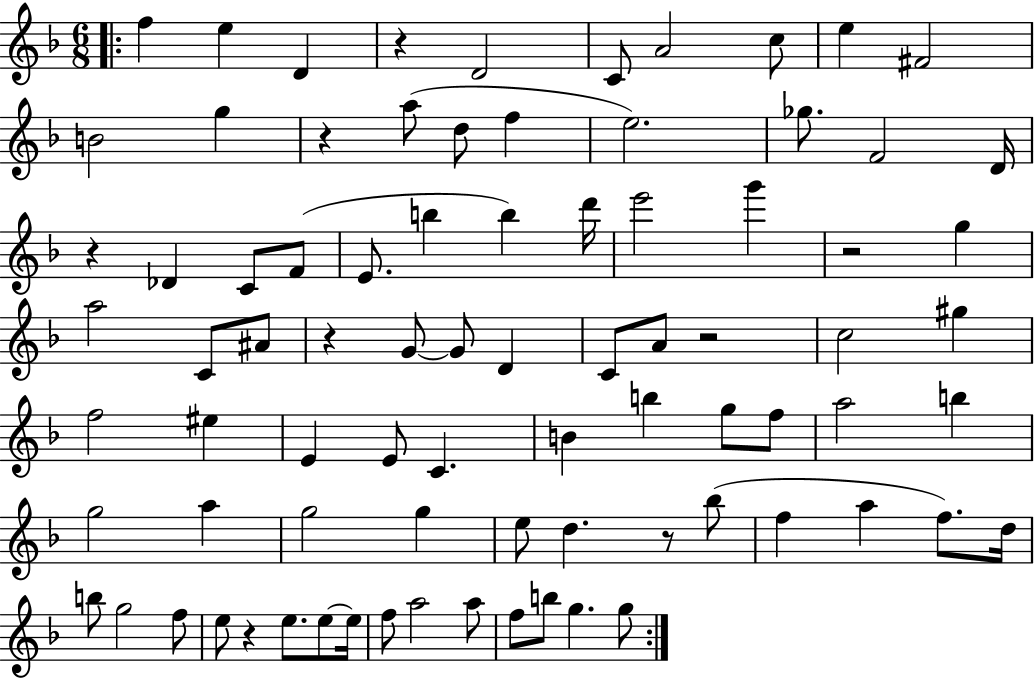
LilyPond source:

{
  \clef treble
  \numericTimeSignature
  \time 6/8
  \key f \major
  \repeat volta 2 { \bar ".|:" f''4 e''4 d'4 | r4 d'2 | c'8 a'2 c''8 | e''4 fis'2 | \break b'2 g''4 | r4 a''8( d''8 f''4 | e''2.) | ges''8. f'2 d'16 | \break r4 des'4 c'8 f'8( | e'8. b''4 b''4) d'''16 | e'''2 g'''4 | r2 g''4 | \break a''2 c'8 ais'8 | r4 g'8~ g'8 d'4 | c'8 a'8 r2 | c''2 gis''4 | \break f''2 eis''4 | e'4 e'8 c'4. | b'4 b''4 g''8 f''8 | a''2 b''4 | \break g''2 a''4 | g''2 g''4 | e''8 d''4. r8 bes''8( | f''4 a''4 f''8.) d''16 | \break b''8 g''2 f''8 | e''8 r4 e''8. e''8~ e''16 | f''8 a''2 a''8 | f''8 b''8 g''4. g''8 | \break }
}